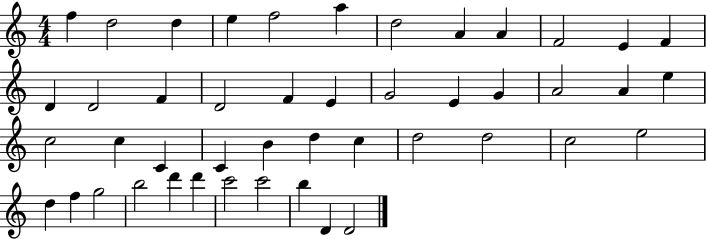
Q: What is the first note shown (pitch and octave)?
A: F5